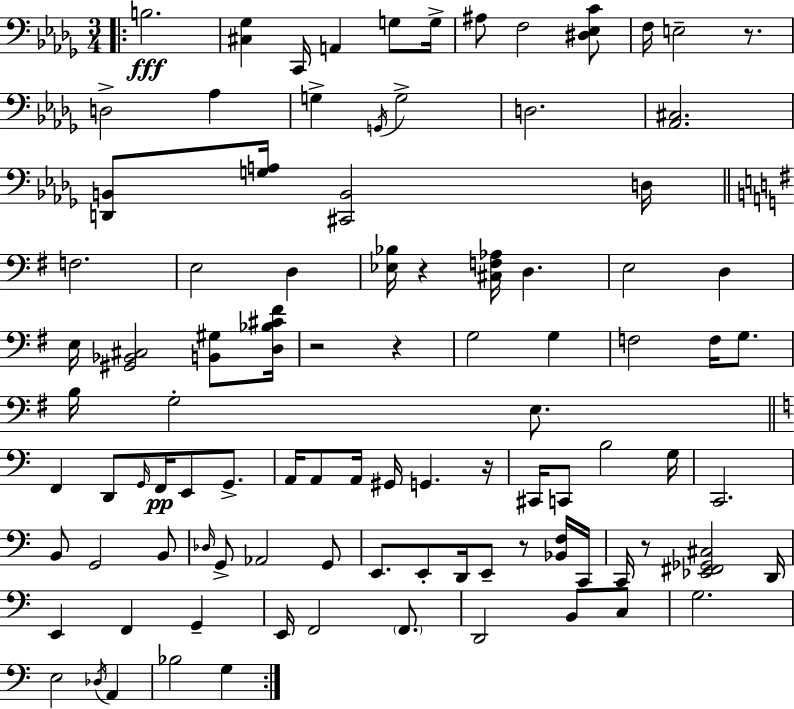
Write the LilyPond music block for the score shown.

{
  \clef bass
  \numericTimeSignature
  \time 3/4
  \key bes \minor
  \repeat volta 2 { \bar ".|:" b2.\fff | <cis ges>4 c,16 a,4 g8 g16-> | ais8 f2 <dis ees c'>8 | f16 e2-- r8. | \break d2-> aes4 | g4-> \acciaccatura { g,16 } g2-> | d2. | <aes, cis>2. | \break <d, b,>8 <g a>16 <cis, b,>2 d16 | \bar "||" \break \key e \minor f2. | e2 d4 | <ees bes>16 r4 <cis f aes>16 d4. | e2 d4 | \break e16 <gis, bes, cis>2 <b, gis>8 <d bes cis' fis'>16 | r2 r4 | g2 g4 | f2 f16 g8. | \break b16 g2-. e8. | \bar "||" \break \key c \major f,4 d,8 \grace { g,16 }\pp f,16 e,8 g,8.-> | a,16 a,8 a,16 gis,16 g,4. r16 | cis,16 c,8 b2 g16 | c,2. | \break b,8 g,2 b,8 | \grace { des16 } g,8-> aes,2 g,8 | e,8. e,8-. d,16 e,8-- r8 <bes, f>16 c,16 | c,16 r8 <ees, fis, ges, cis>2 d,16 | \break e,4 f,4 g,4-- | e,16 f,2 \parenthesize f,8. | d,2 b,8 c8 | g2. | \break e2 \acciaccatura { des16 } a,4 | bes2 g4 | }
}